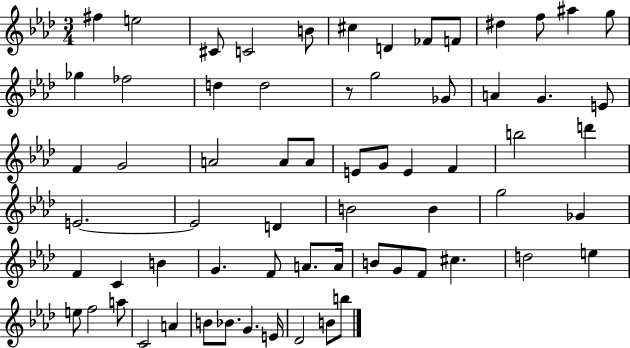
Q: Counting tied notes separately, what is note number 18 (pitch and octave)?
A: G5